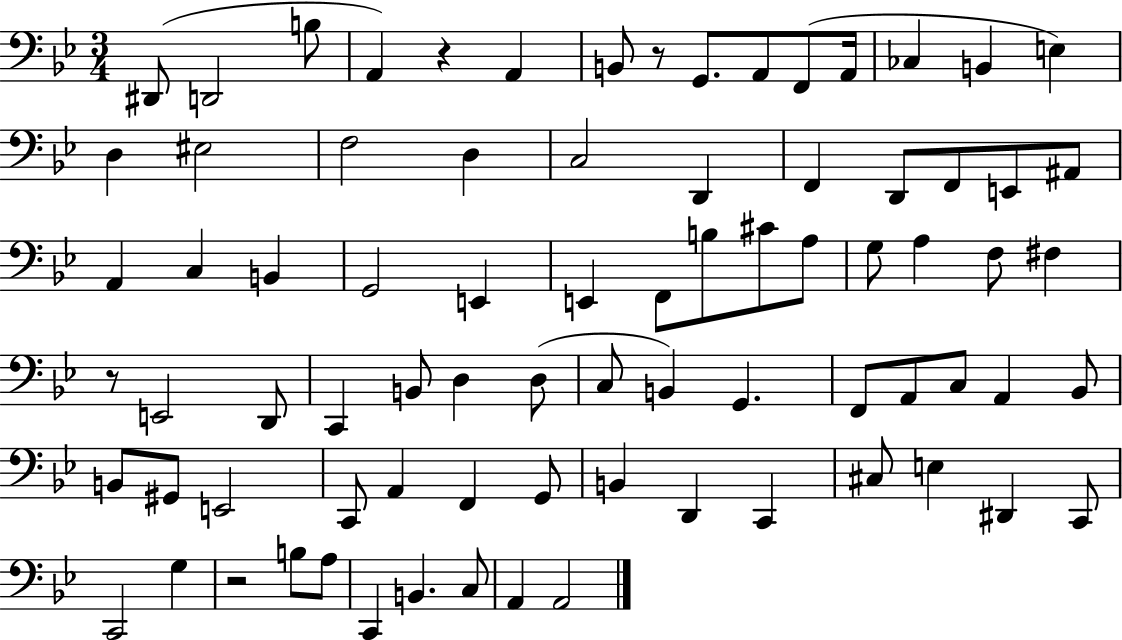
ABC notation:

X:1
T:
M:3/4
L:1/8
K:Bb clef=bass
(^D,, =D,,4 =B, | A,,2) z2 A,,2 | =B,, z G,,3/2 A,, (F,, A,,/2 | _C,2 =B,,2 =E,2) |
D,2 ^E,4 | F,4 D,2 | C,4 D,,2 | F,,2 D,, F,, =E,, ^A,, |
A,,2 C,2 =B,,2 | G,,4 =E,,2 | =E,,2 F,, =B, ^C A, | G, A,2 F, ^F,2 |
z =E,,4 D,, | C,,2 =B,, D,2 (D, | C, =B,,2) G,,3 | F,, A,, C, A,,2 B,, |
=B,, ^G,, =E,,4 | C,, A,,2 F,,2 G,, | =B,,2 D,,2 C,,2 | ^C, =E,2 ^D,,2 =C,, |
C,,4 G,2 | z4 =B, A, | C,,2 =B,,3 C, | A,,2 A,,4 |]